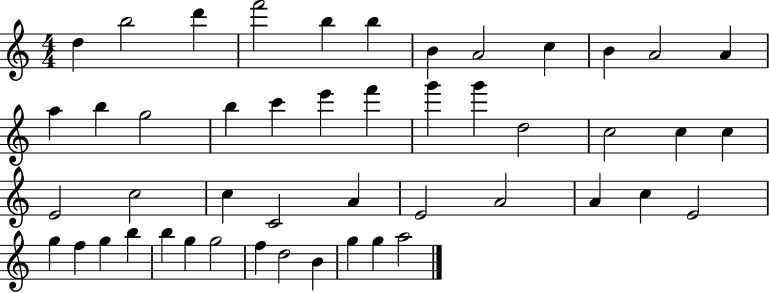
{
  \clef treble
  \numericTimeSignature
  \time 4/4
  \key c \major
  d''4 b''2 d'''4 | f'''2 b''4 b''4 | b'4 a'2 c''4 | b'4 a'2 a'4 | \break a''4 b''4 g''2 | b''4 c'''4 e'''4 f'''4 | g'''4 g'''4 d''2 | c''2 c''4 c''4 | \break e'2 c''2 | c''4 c'2 a'4 | e'2 a'2 | a'4 c''4 e'2 | \break g''4 f''4 g''4 b''4 | b''4 g''4 g''2 | f''4 d''2 b'4 | g''4 g''4 a''2 | \break \bar "|."
}